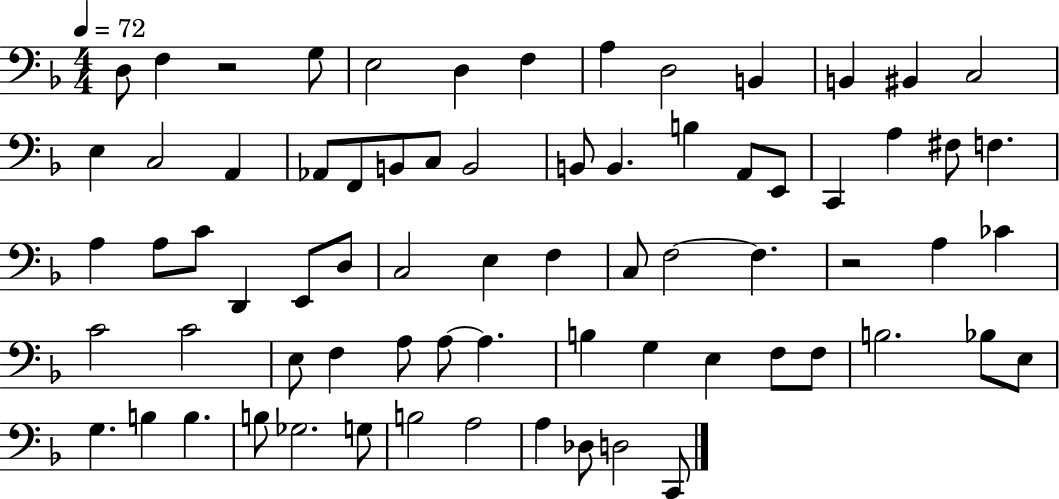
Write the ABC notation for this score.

X:1
T:
M:4/4
L:1/8
Q:1/4=72
K:F clef=bass
D, F,2 z4 G, | E,4 D,2 F,2 | A,2 D,4 =B,,2 | =B,,2 ^B,,2 C,4 |
E,2 C,4 A,,2 | _A,, F,, =B,, C, =B,,4 | =B,, =B,,3 =B,2 A,, E,, | C,,2 A,2 ^F, =F,3 |
A,2 A, C D,,2 E,, D, | C,4 E,2 F,2 | C, F,4- F,3 | z4 A,2 _C2 |
C4 C4 | E, F,2 A, A,- A,3 | =B,2 G,2 E,2 F, F, | =B,6 _B, E, |
G,3 =B,2 =B,3 | =B, _G,6 =G, | =B,4 A,4 | A,2 _D, =D,4 C,, |]